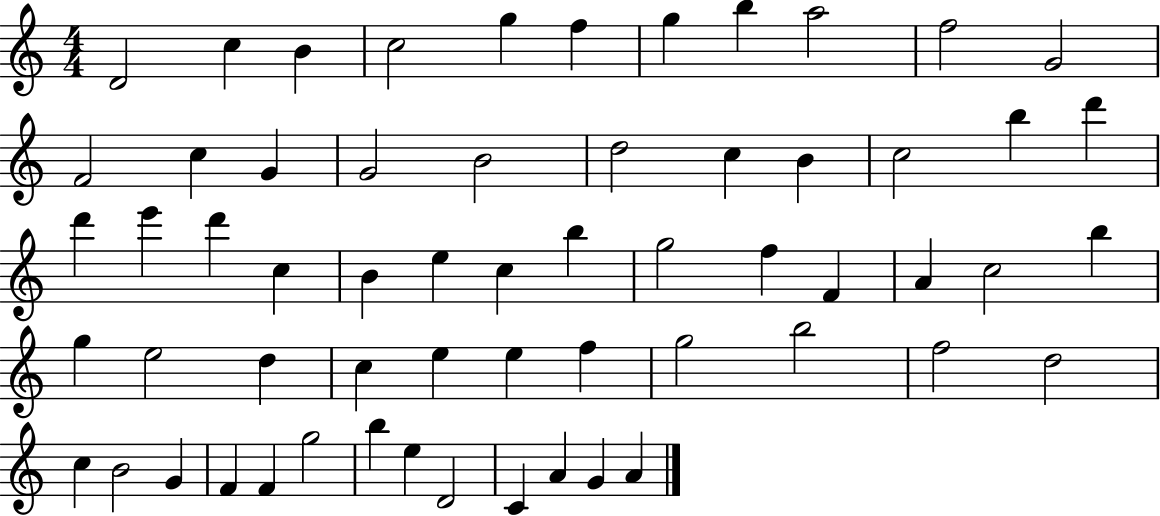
D4/h C5/q B4/q C5/h G5/q F5/q G5/q B5/q A5/h F5/h G4/h F4/h C5/q G4/q G4/h B4/h D5/h C5/q B4/q C5/h B5/q D6/q D6/q E6/q D6/q C5/q B4/q E5/q C5/q B5/q G5/h F5/q F4/q A4/q C5/h B5/q G5/q E5/h D5/q C5/q E5/q E5/q F5/q G5/h B5/h F5/h D5/h C5/q B4/h G4/q F4/q F4/q G5/h B5/q E5/q D4/h C4/q A4/q G4/q A4/q